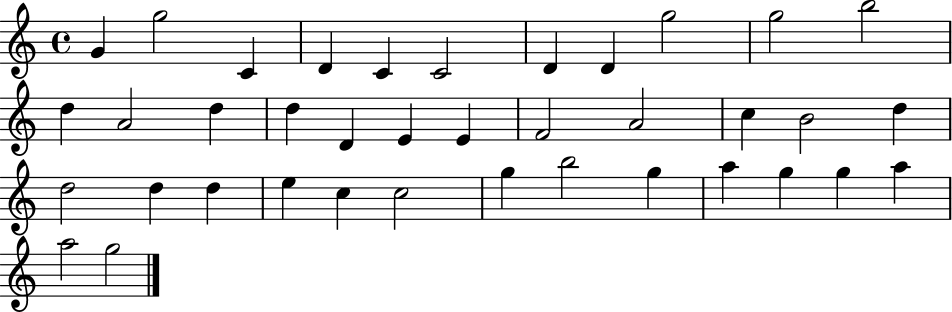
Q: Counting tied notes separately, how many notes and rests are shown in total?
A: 38